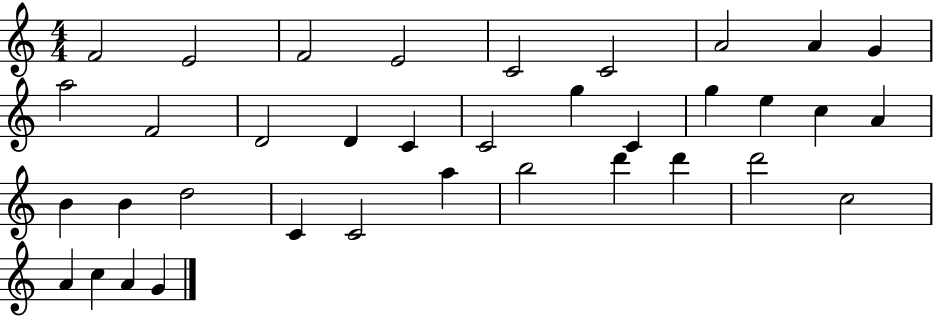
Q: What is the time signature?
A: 4/4